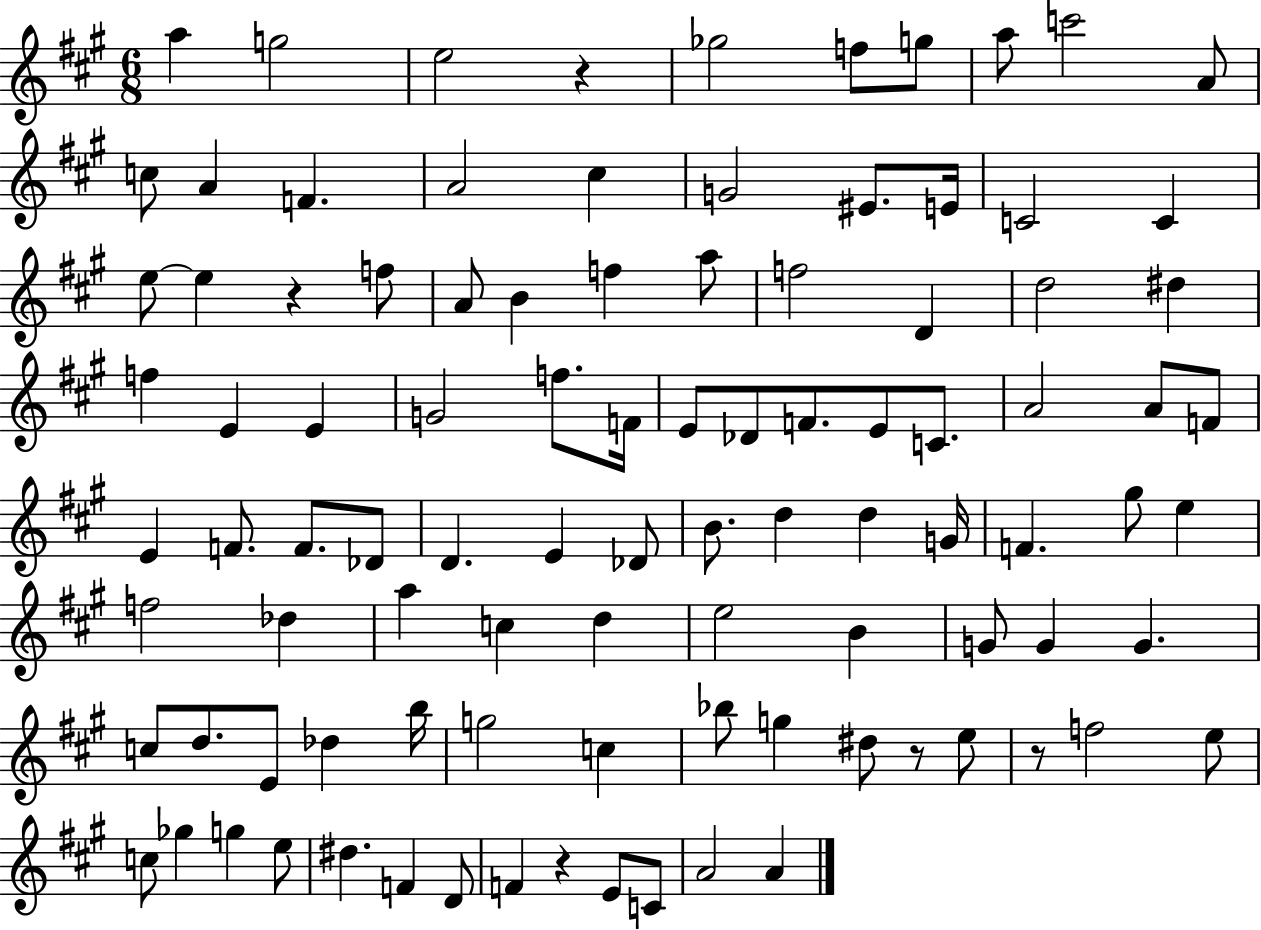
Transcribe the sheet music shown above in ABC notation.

X:1
T:
M:6/8
L:1/8
K:A
a2 =g4 | e4 z2 | _g4 =f =g | a =c'4 A |
=c A2 =F3 | A4 c2 | =G4 ^E3/2 =E/2 | =C4 =C2 |
e- e2 z2 =f | A B2 =f2 a | =f4 D2 | d4 ^d2 |
=f2 E2 E2 | =G4 =f3/2 =F/2 | E _D =F3/2 E =C3/2 | A4 A =F |
E2 =F3/2 =F3/2 _D | D3 E2 _D | B3/2 d2 d2 =G/2 | =F3 g e2 |
=f4 _d2 | a2 =c2 d2 | e4 B2 | =G =G2 =G3 |
=c d3/2 E _d2 b/2 | =g4 =c2 | _b =g2 ^d z e | z =f4 e |
=c _g2 =g2 e | ^d3 =F2 =D | =F2 z2 E =C | A4 A2 |]